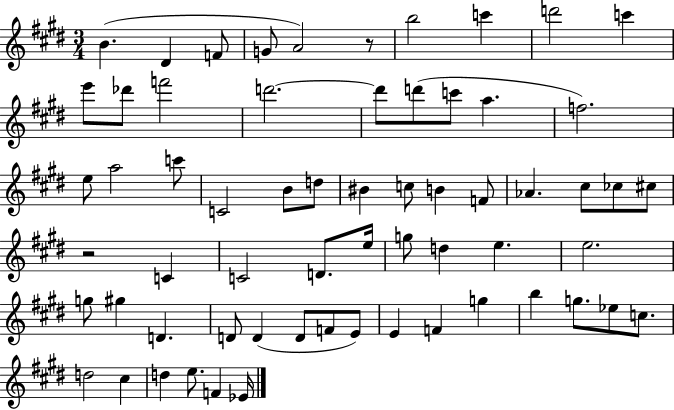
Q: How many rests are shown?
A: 2